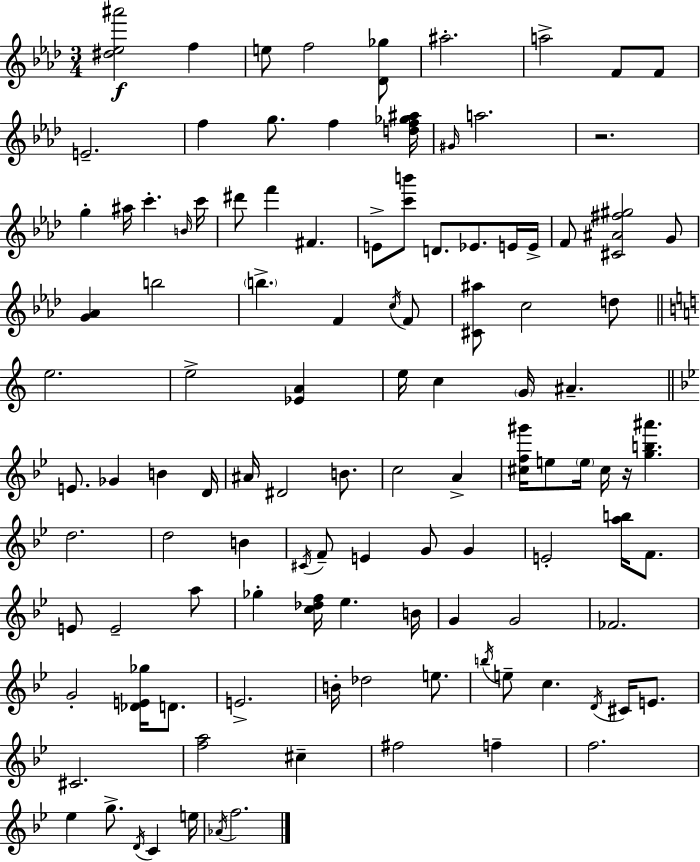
{
  \clef treble
  \numericTimeSignature
  \time 3/4
  \key aes \major
  <dis'' ees'' ais'''>2\f f''4 | e''8 f''2 <des' ges''>8 | ais''2.-. | a''2-> f'8 f'8 | \break e'2.-- | f''4 g''8. f''4 <d'' f'' ges'' ais''>16 | \grace { gis'16 } a''2. | r2. | \break g''4-. ais''16 c'''4.-. \grace { b'16 } c'''16 | dis'''8 f'''4 fis'4. | e'8-> <c''' b'''>8 d'8. ees'8. e'16 e'16-> | f'8 <cis' ais' fis'' gis''>2 g'8 | \break <g' aes'>4 b''2 | \parenthesize b''4.-> f'4 \acciaccatura { c''16 } f'8 | <cis' ais''>8 c''2 d''8 | \bar "||" \break \key c \major e''2. | e''2-> <ees' a'>4 | e''16 c''4 \parenthesize g'16 ais'4.-- | \bar "||" \break \key bes \major e'8. ges'4 b'4 d'16 | ais'16 dis'2 b'8. | c''2 a'4-> | <cis'' f'' gis'''>16 e''8 \parenthesize e''16 cis''16 r16 <g'' b'' ais'''>4. | \break d''2. | d''2 b'4 | \acciaccatura { cis'16 } f'8-- e'4 g'8 g'4 | e'2-. <a'' b''>16 f'8. | \break e'8 e'2-- a''8 | ges''4-. <c'' des'' f''>16 ees''4. b'16 | g'4 g'2 | fes'2. | \break g'2-. <des' e' ges''>16 d'8. | e'2.-> | b'16-. des''2 e''8. | \acciaccatura { b''16 } e''8-- c''4. \acciaccatura { d'16 } cis'16 e'8. | \break cis'2. | <f'' a''>2 cis''4-- | fis''2 f''4-- | f''2. | \break ees''4 g''8.-> \acciaccatura { d'16 } c'4 e''16 | \acciaccatura { aes'16 } f''2. | \bar "|."
}